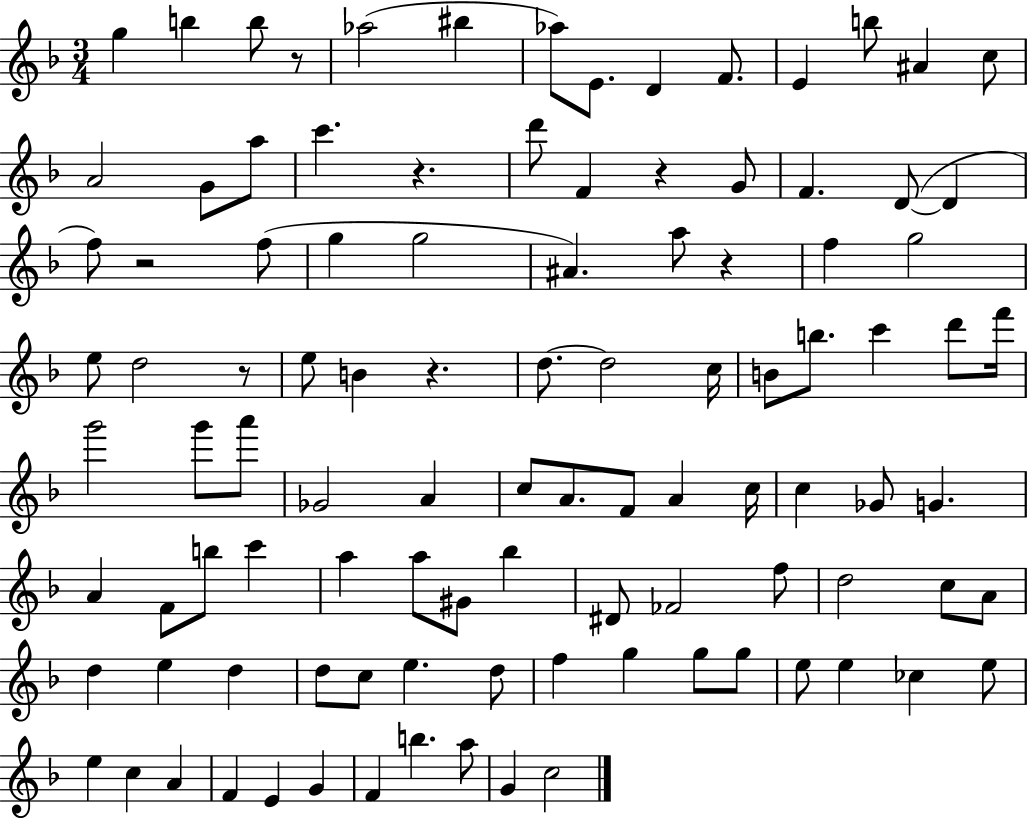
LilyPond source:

{
  \clef treble
  \numericTimeSignature
  \time 3/4
  \key f \major
  g''4 b''4 b''8 r8 | aes''2( bis''4 | aes''8) e'8. d'4 f'8. | e'4 b''8 ais'4 c''8 | \break a'2 g'8 a''8 | c'''4. r4. | d'''8 f'4 r4 g'8 | f'4. d'8~( d'4 | \break f''8) r2 f''8( | g''4 g''2 | ais'4.) a''8 r4 | f''4 g''2 | \break e''8 d''2 r8 | e''8 b'4 r4. | d''8.~ d''2 c''16 | b'8 b''8. c'''4 d'''8 f'''16 | \break g'''2 g'''8 a'''8 | ges'2 a'4 | c''8 a'8. f'8 a'4 c''16 | c''4 ges'8 g'4. | \break a'4 f'8 b''8 c'''4 | a''4 a''8 gis'8 bes''4 | dis'8 fes'2 f''8 | d''2 c''8 a'8 | \break d''4 e''4 d''4 | d''8 c''8 e''4. d''8 | f''4 g''4 g''8 g''8 | e''8 e''4 ces''4 e''8 | \break e''4 c''4 a'4 | f'4 e'4 g'4 | f'4 b''4. a''8 | g'4 c''2 | \break \bar "|."
}